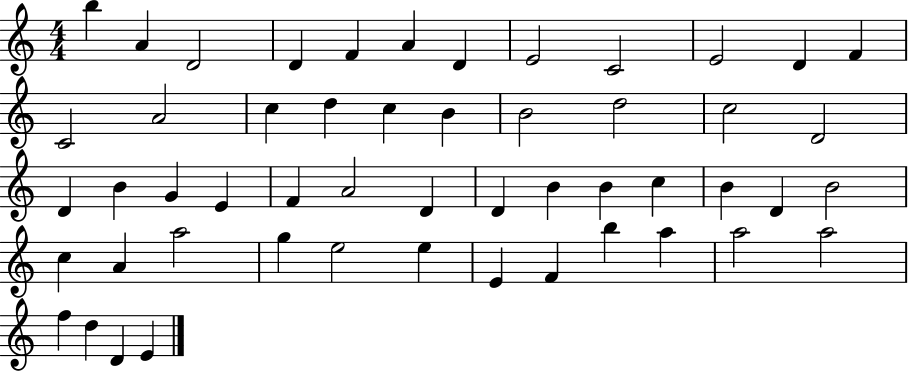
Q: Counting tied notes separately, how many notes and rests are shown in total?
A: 52